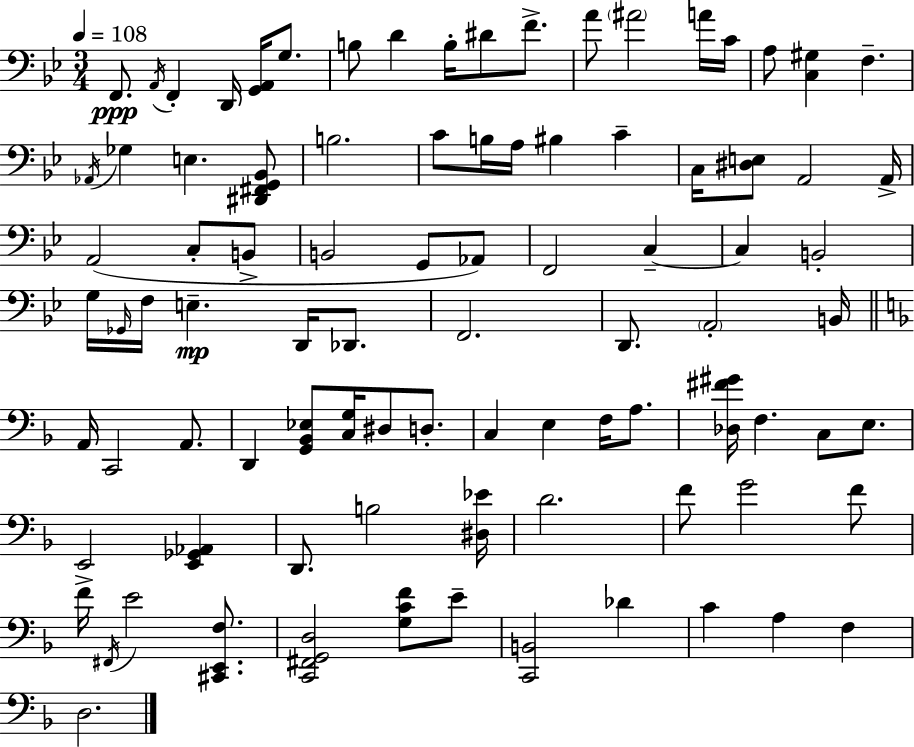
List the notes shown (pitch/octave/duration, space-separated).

F2/e. {A2/s} F2/q D2/s [G2,A2]/s G3/e. B3/e D4/q B3/s D#4/e F4/e. A4/e A#4/h A4/s C4/s A3/e [C3,G#3]/q F3/q. {Ab2/s} Gb3/q E3/q. [D#2,F#2,G2,Bb2]/e B3/h. C4/e B3/s A3/s B#3/q C4/q C3/s [D#3,E3]/e A2/h A2/s A2/h C3/e B2/e B2/h G2/e Ab2/e F2/h C3/q C3/q B2/h G3/s {Gb2/s} F3/s E3/q. D2/s Db2/e. F2/h. D2/e. A2/h B2/s A2/s C2/h A2/e. D2/q [G2,Bb2,Eb3]/e [C3,G3]/s D#3/e D3/e. C3/q E3/q F3/s A3/e. [Db3,F#4,G#4]/s F3/q. C3/e E3/e. E2/h [E2,Gb2,Ab2]/q D2/e. B3/h [D#3,Eb4]/s D4/h. F4/e G4/h F4/e F4/s {F#2/s} E4/h [C#2,E2,F3]/e. [C2,F#2,G2,D3]/h [G3,C4,F4]/e E4/e [C2,B2]/h Db4/q C4/q A3/q F3/q D3/h.